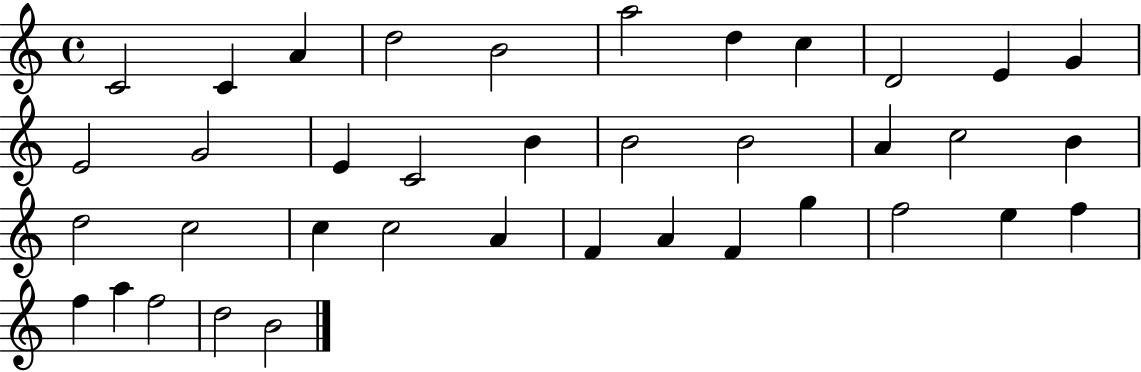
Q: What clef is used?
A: treble